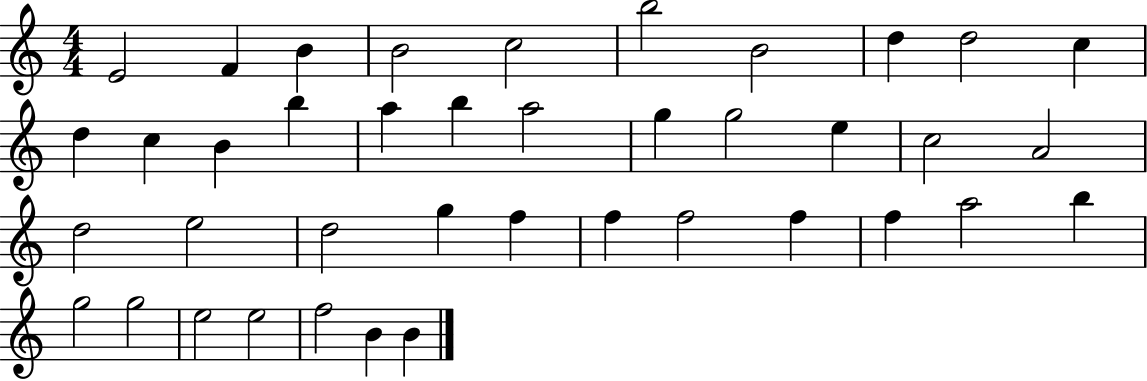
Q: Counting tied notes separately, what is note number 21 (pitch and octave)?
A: C5